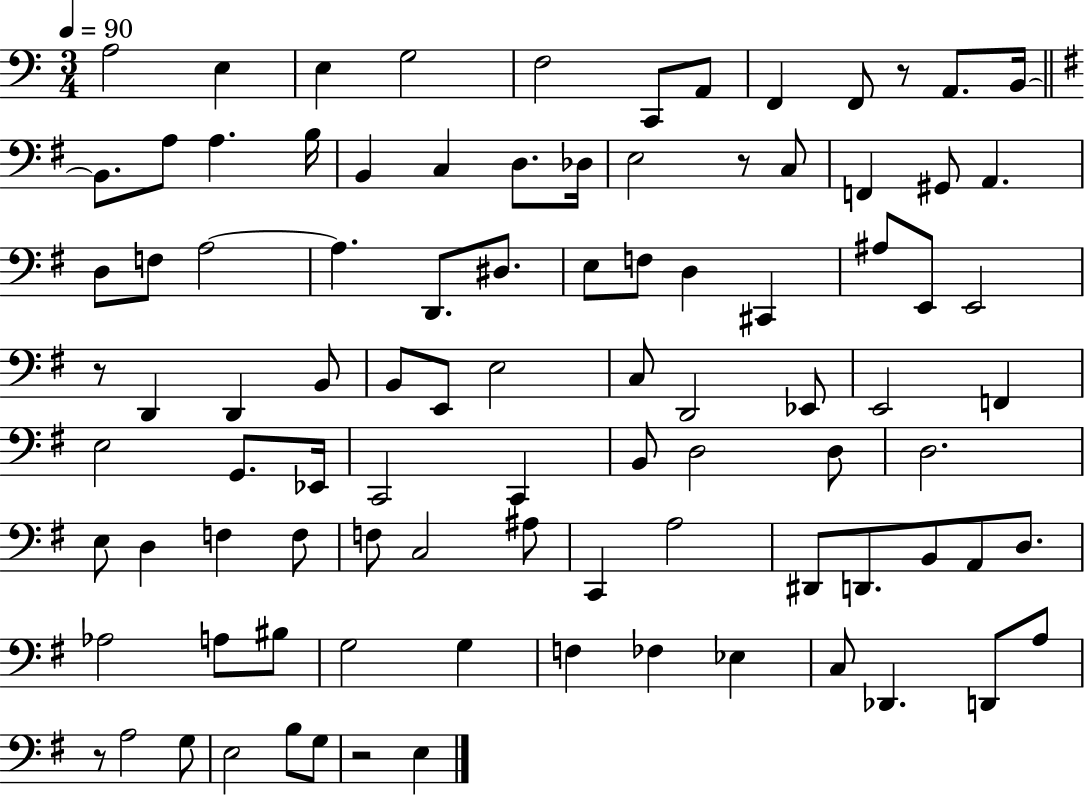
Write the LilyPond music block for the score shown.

{
  \clef bass
  \numericTimeSignature
  \time 3/4
  \key c \major
  \tempo 4 = 90
  a2 e4 | e4 g2 | f2 c,8 a,8 | f,4 f,8 r8 a,8. b,16~ | \break \bar "||" \break \key g \major b,8. a8 a4. b16 | b,4 c4 d8. des16 | e2 r8 c8 | f,4 gis,8 a,4. | \break d8 f8 a2~ | a4. d,8. dis8. | e8 f8 d4 cis,4 | ais8 e,8 e,2 | \break r8 d,4 d,4 b,8 | b,8 e,8 e2 | c8 d,2 ees,8 | e,2 f,4 | \break e2 g,8. ees,16 | c,2 c,4 | b,8 d2 d8 | d2. | \break e8 d4 f4 f8 | f8 c2 ais8 | c,4 a2 | dis,8 d,8. b,8 a,8 d8. | \break aes2 a8 bis8 | g2 g4 | f4 fes4 ees4 | c8 des,4. d,8 a8 | \break r8 a2 g8 | e2 b8 g8 | r2 e4 | \bar "|."
}